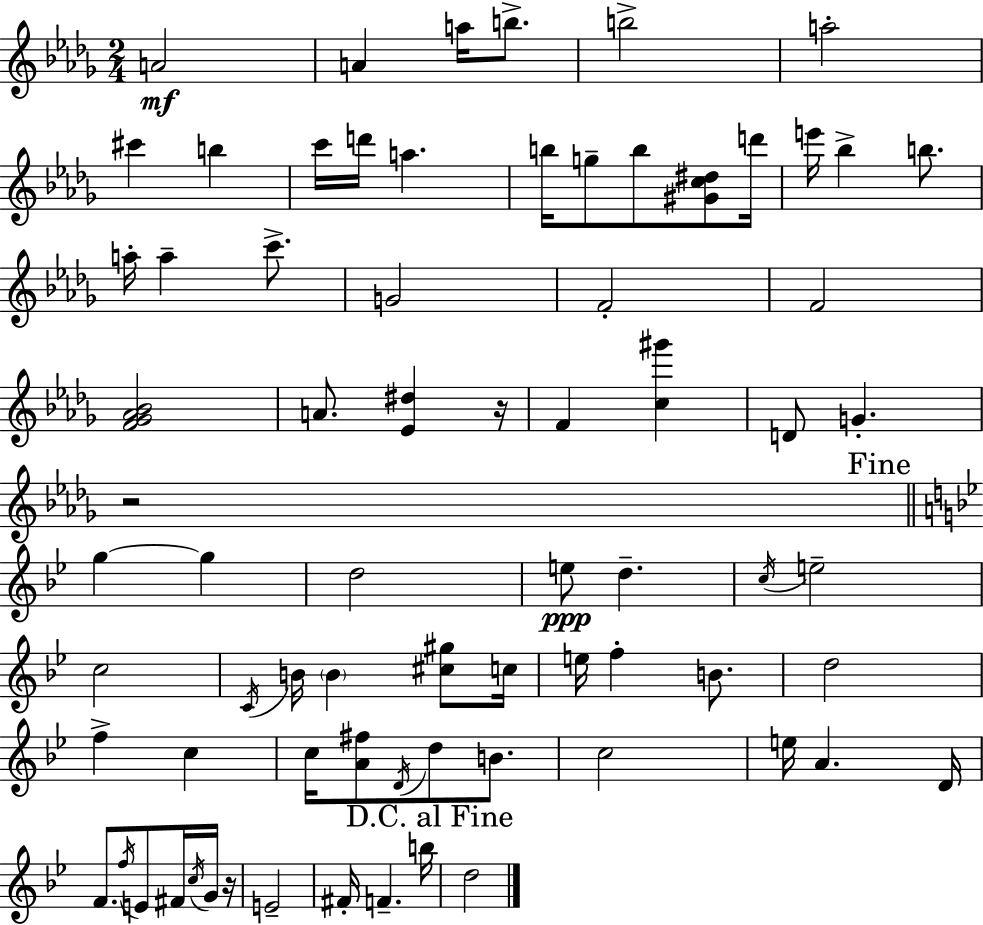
X:1
T:
M:2/4
L:1/8
K:Bbm
!mf!=A4 | =A2 =a/2 !accent!=b3/2 | !accent!=b4 | .=a4 |
^c'2 =b2 | c'/2 =d'/2 =a3 | =b/2 !tenuto!=g =b [^Gc^d] =d'/2 | =e'/2 !accent!b2 =b3/2 |
.=a/2 !tenuto!=a2 !accent!c'3/2 | =G4 | .F4 | F4 |
[FGAB]4 | =A3/2 [E^d]2 z/2 | F2 [c^g']2 | =D .=G3 |
z4 "^Fine"||
K:Bb
g2- g2 | d4 | !ppp!=e !tenuto!d3 | {/c/2} !tenuto!=e4 |
c4 | {/C/2} =B/2 =B2 [^c^g] =c/2 | =e/2 .f2 =B3/2 | d4 |
!accent!f2 c2 | c/2 [A^f] {/D/2} d =B3/2 | c4 | =e/2 A3 D/2 |
F3/2 {/f/2} =E ^F/2 {/c/2} G/2 z/2 | !tenuto!=E4 | .^F/2 !tenuto!=F3 =b/2 | d4 "^D.C. al Fine"|]